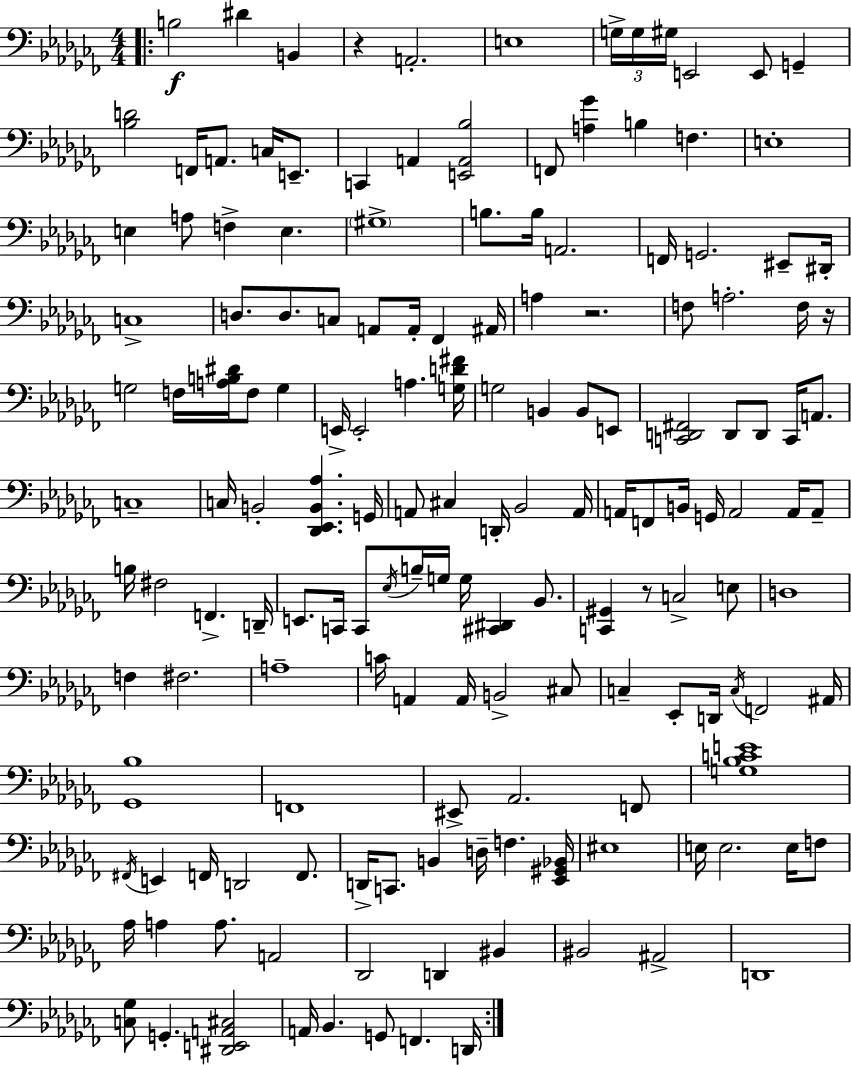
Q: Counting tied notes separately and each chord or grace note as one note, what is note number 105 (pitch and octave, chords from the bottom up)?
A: A2